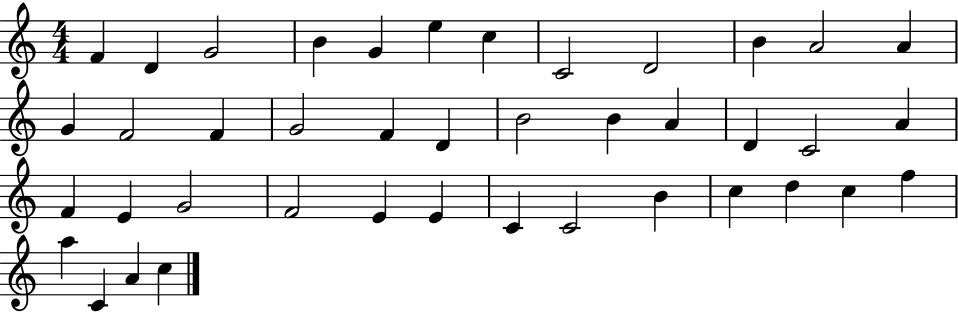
F4/q D4/q G4/h B4/q G4/q E5/q C5/q C4/h D4/h B4/q A4/h A4/q G4/q F4/h F4/q G4/h F4/q D4/q B4/h B4/q A4/q D4/q C4/h A4/q F4/q E4/q G4/h F4/h E4/q E4/q C4/q C4/h B4/q C5/q D5/q C5/q F5/q A5/q C4/q A4/q C5/q